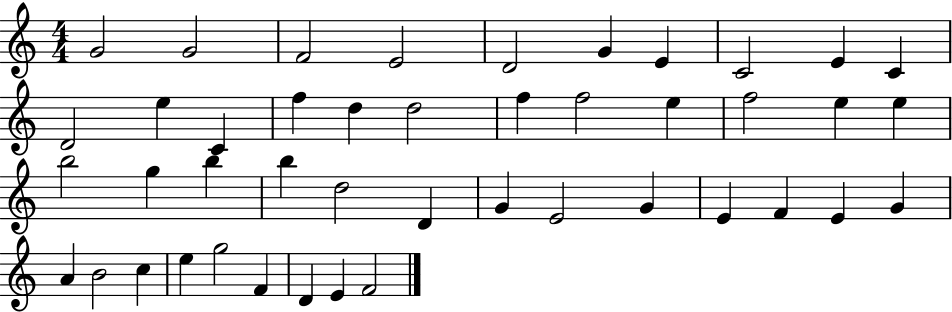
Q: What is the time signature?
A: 4/4